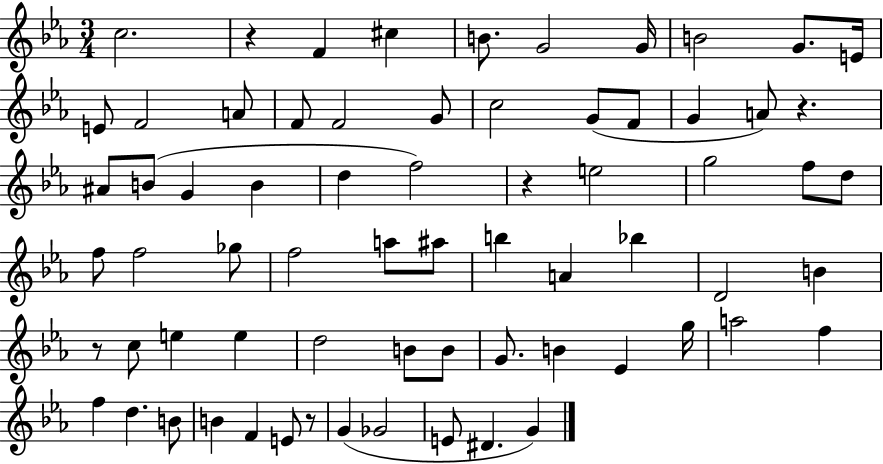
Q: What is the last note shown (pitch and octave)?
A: G4